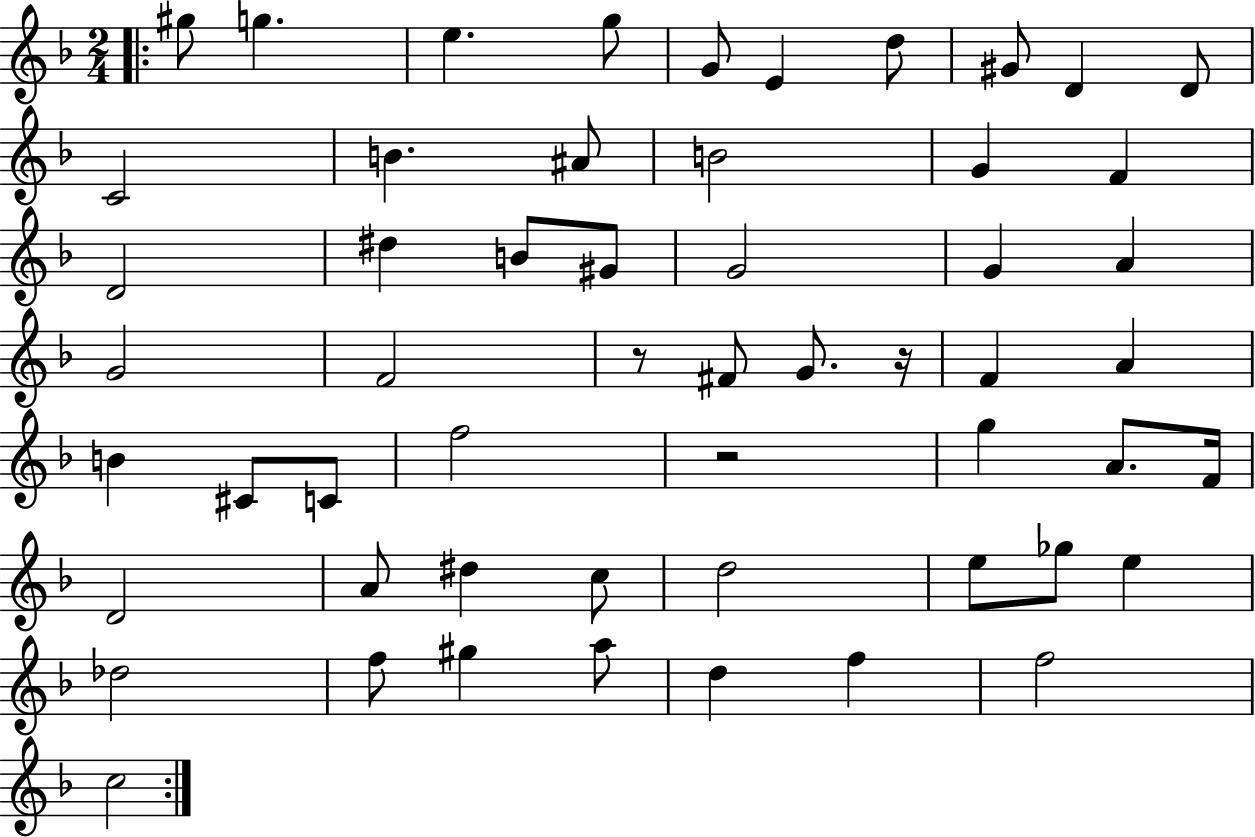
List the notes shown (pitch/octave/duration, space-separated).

G#5/e G5/q. E5/q. G5/e G4/e E4/q D5/e G#4/e D4/q D4/e C4/h B4/q. A#4/e B4/h G4/q F4/q D4/h D#5/q B4/e G#4/e G4/h G4/q A4/q G4/h F4/h R/e F#4/e G4/e. R/s F4/q A4/q B4/q C#4/e C4/e F5/h R/h G5/q A4/e. F4/s D4/h A4/e D#5/q C5/e D5/h E5/e Gb5/e E5/q Db5/h F5/e G#5/q A5/e D5/q F5/q F5/h C5/h